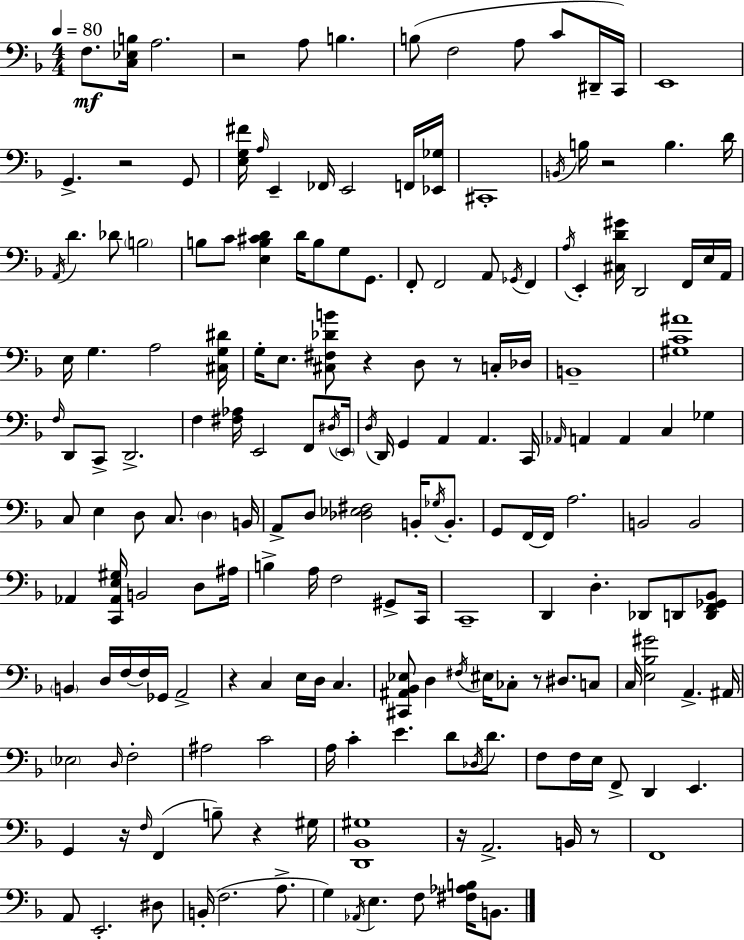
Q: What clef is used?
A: bass